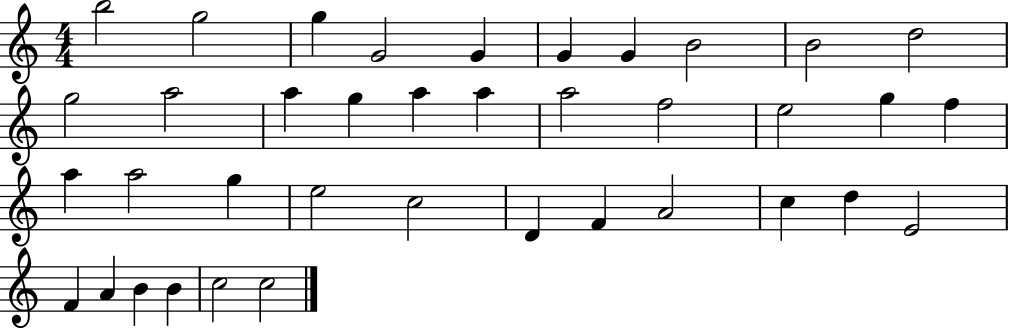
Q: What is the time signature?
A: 4/4